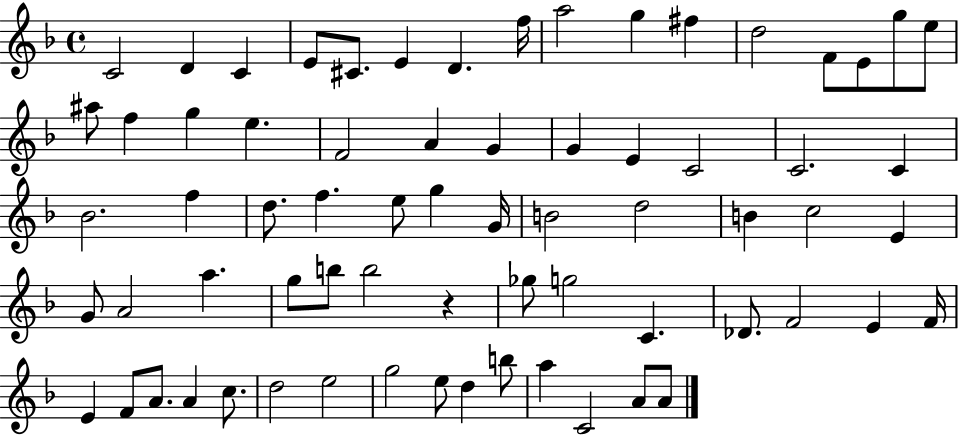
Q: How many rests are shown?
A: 1